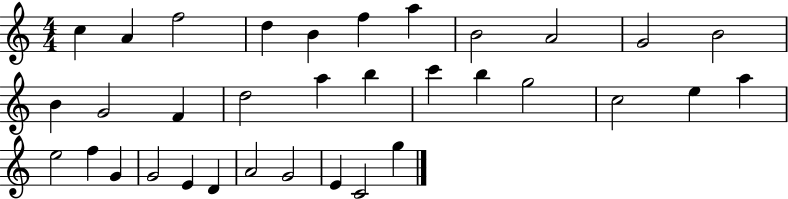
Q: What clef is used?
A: treble